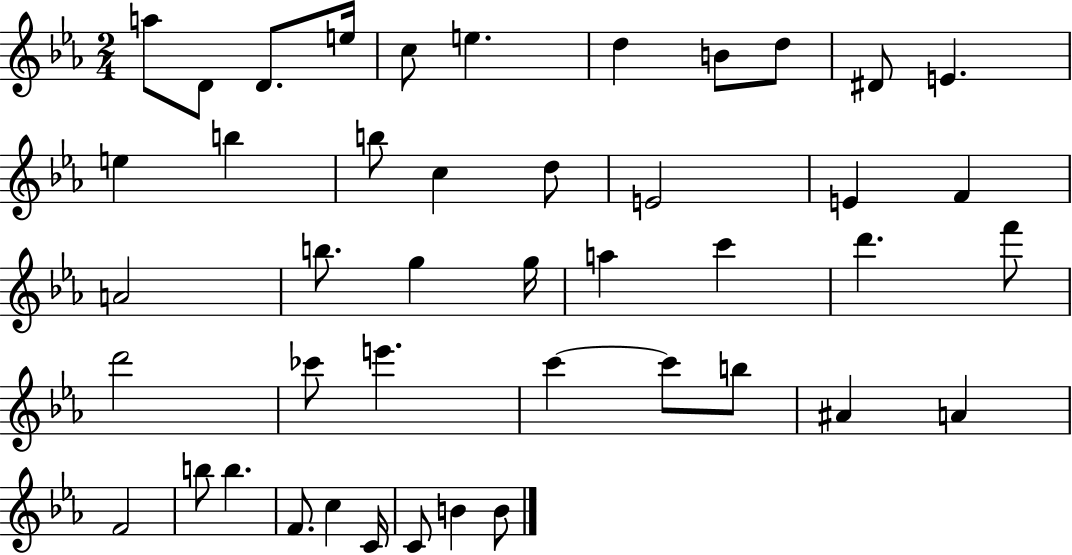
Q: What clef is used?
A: treble